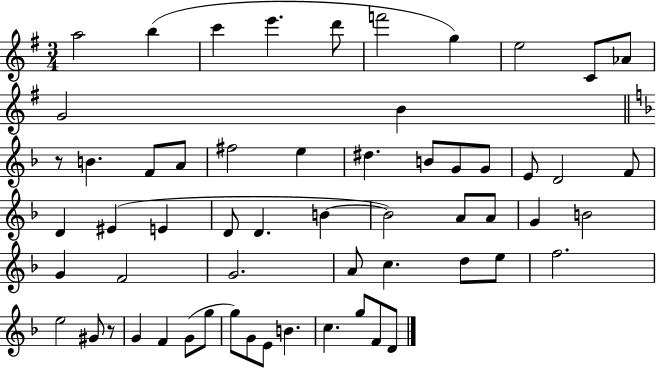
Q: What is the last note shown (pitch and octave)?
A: D4